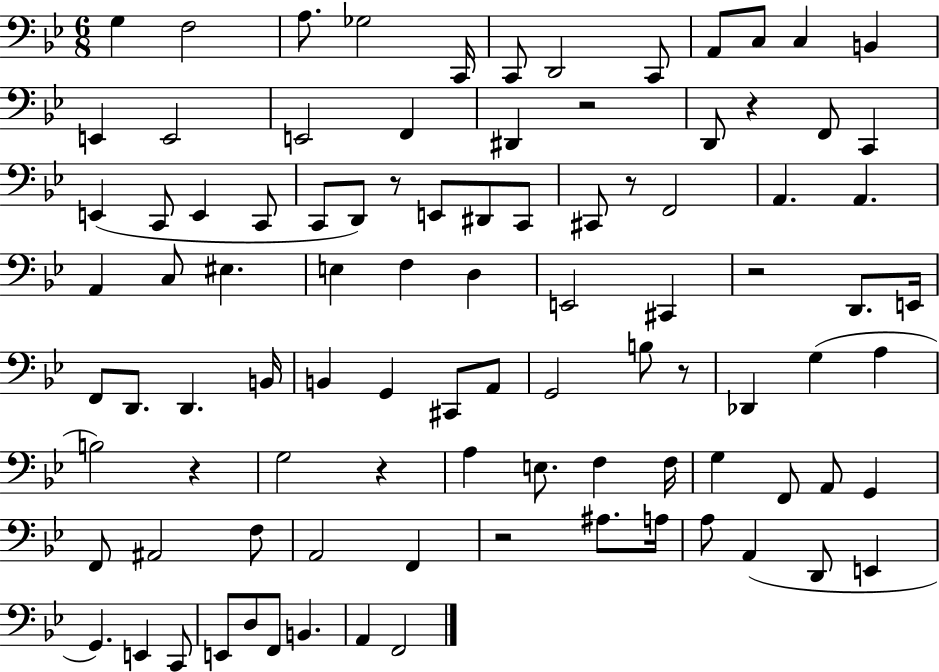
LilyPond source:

{
  \clef bass
  \numericTimeSignature
  \time 6/8
  \key bes \major
  g4 f2 | a8. ges2 c,16 | c,8 d,2 c,8 | a,8 c8 c4 b,4 | \break e,4 e,2 | e,2 f,4 | dis,4 r2 | d,8 r4 f,8 c,4 | \break e,4( c,8 e,4 c,8 | c,8 d,8) r8 e,8 dis,8 c,8 | cis,8 r8 f,2 | a,4. a,4. | \break a,4 c8 eis4. | e4 f4 d4 | e,2 cis,4 | r2 d,8. e,16 | \break f,8 d,8. d,4. b,16 | b,4 g,4 cis,8 a,8 | g,2 b8 r8 | des,4 g4( a4 | \break b2) r4 | g2 r4 | a4 e8. f4 f16 | g4 f,8 a,8 g,4 | \break f,8 ais,2 f8 | a,2 f,4 | r2 ais8. a16 | a8 a,4( d,8 e,4 | \break g,4.) e,4 c,8 | e,8 d8 f,8 b,4. | a,4 f,2 | \bar "|."
}